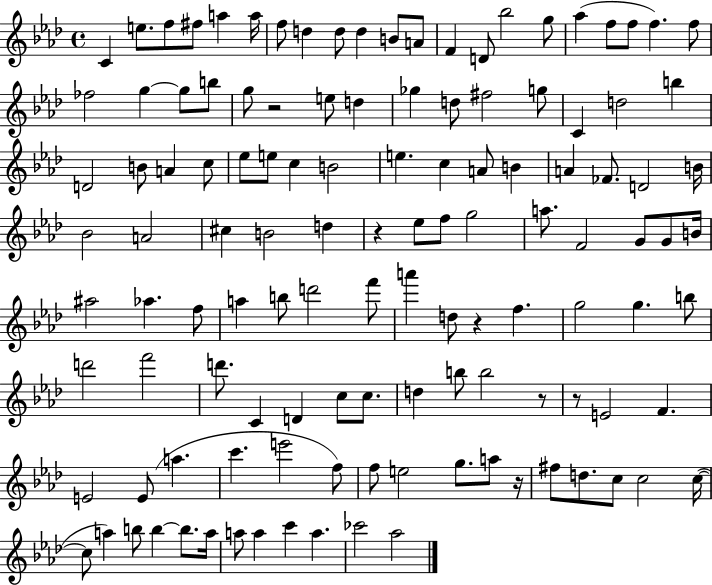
C4/q E5/e. F5/e F#5/e A5/q A5/s F5/e D5/q D5/e D5/q B4/e A4/e F4/q D4/e Bb5/h G5/e Ab5/q F5/e F5/e F5/q. F5/e Fb5/h G5/q G5/e B5/e G5/e R/h E5/e D5/q Gb5/q D5/e F#5/h G5/e C4/q D5/h B5/q D4/h B4/e A4/q C5/e Eb5/e E5/e C5/q B4/h E5/q. C5/q A4/e B4/q A4/q Fb4/e. D4/h B4/s Bb4/h A4/h C#5/q B4/h D5/q R/q Eb5/e F5/e G5/h A5/e. F4/h G4/e G4/e B4/s A#5/h Ab5/q. F5/e A5/q B5/e D6/h F6/e A6/q D5/e R/q F5/q. G5/h G5/q. B5/e D6/h F6/h D6/e. C4/q D4/q C5/e C5/e. D5/q B5/e B5/h R/e R/e E4/h F4/q. E4/h E4/e A5/q. C6/q. E6/h F5/e F5/e E5/h G5/e. A5/e R/s F#5/e D5/e. C5/e C5/h C5/s C5/e A5/q B5/e B5/q B5/e. A5/s A5/e A5/q C6/q A5/q. Cb6/h Ab5/h